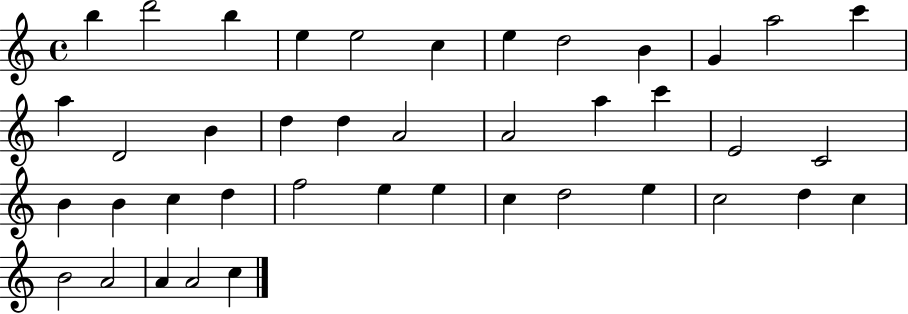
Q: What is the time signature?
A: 4/4